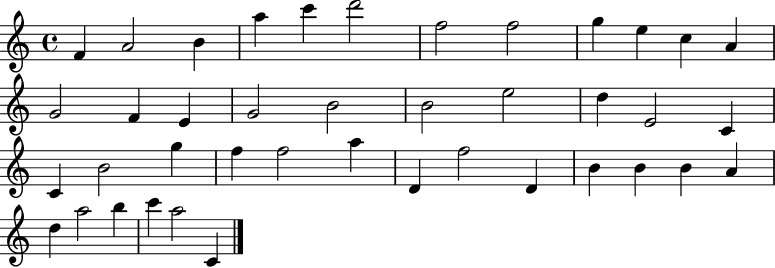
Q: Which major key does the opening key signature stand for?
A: C major